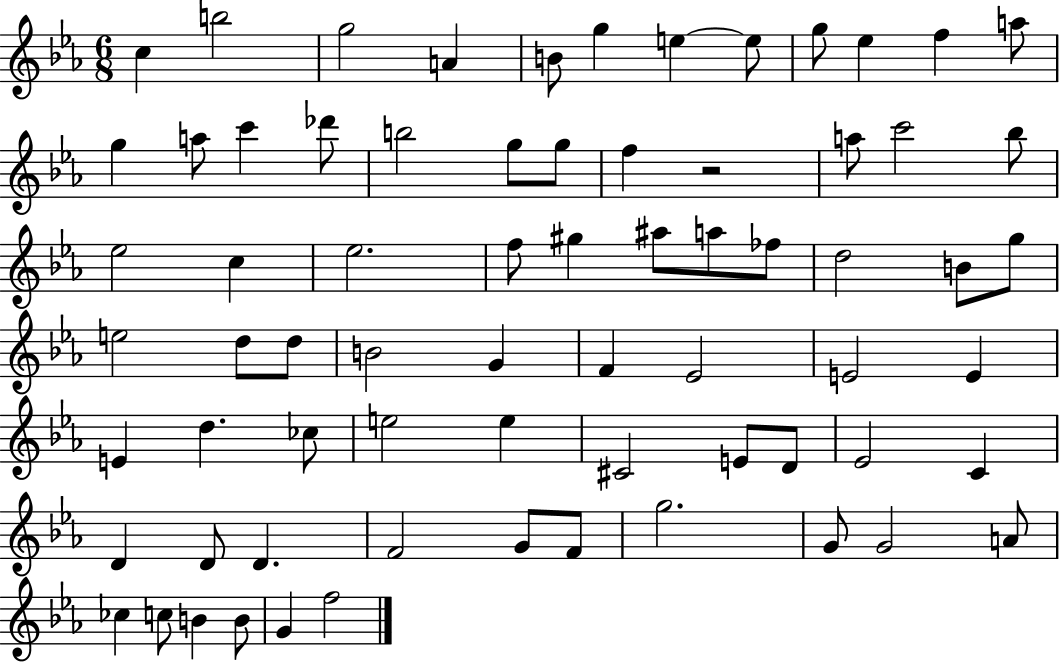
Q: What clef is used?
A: treble